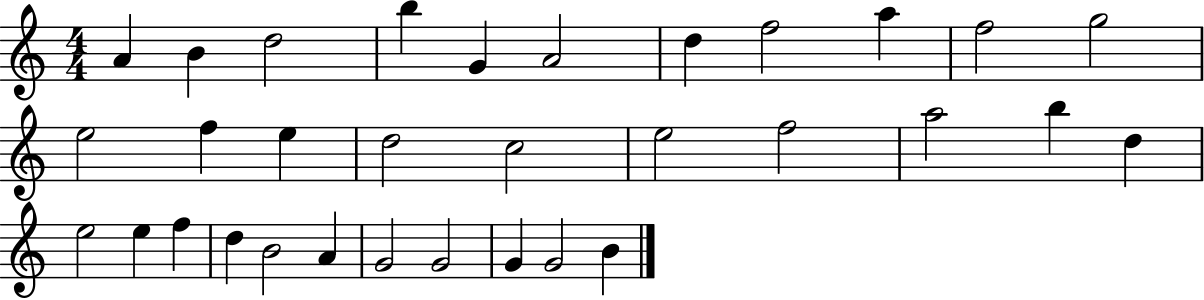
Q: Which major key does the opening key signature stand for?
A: C major